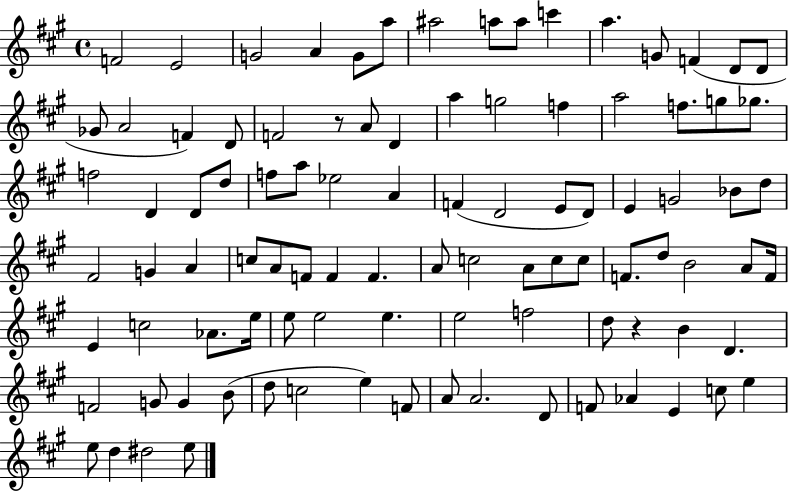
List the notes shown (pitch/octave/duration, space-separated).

F4/h E4/h G4/h A4/q G4/e A5/e A#5/h A5/e A5/e C6/q A5/q. G4/e F4/q D4/e D4/e Gb4/e A4/h F4/q D4/e F4/h R/e A4/e D4/q A5/q G5/h F5/q A5/h F5/e. G5/e Gb5/e. F5/h D4/q D4/e D5/e F5/e A5/e Eb5/h A4/q F4/q D4/h E4/e D4/e E4/q G4/h Bb4/e D5/e F#4/h G4/q A4/q C5/e A4/e F4/e F4/q F4/q. A4/e C5/h A4/e C5/e C5/e F4/e. D5/e B4/h A4/e F4/s E4/q C5/h Ab4/e. E5/s E5/e E5/h E5/q. E5/h F5/h D5/e R/q B4/q D4/q. F4/h G4/e G4/q B4/e D5/e C5/h E5/q F4/e A4/e A4/h. D4/e F4/e Ab4/q E4/q C5/e E5/q E5/e D5/q D#5/h E5/e